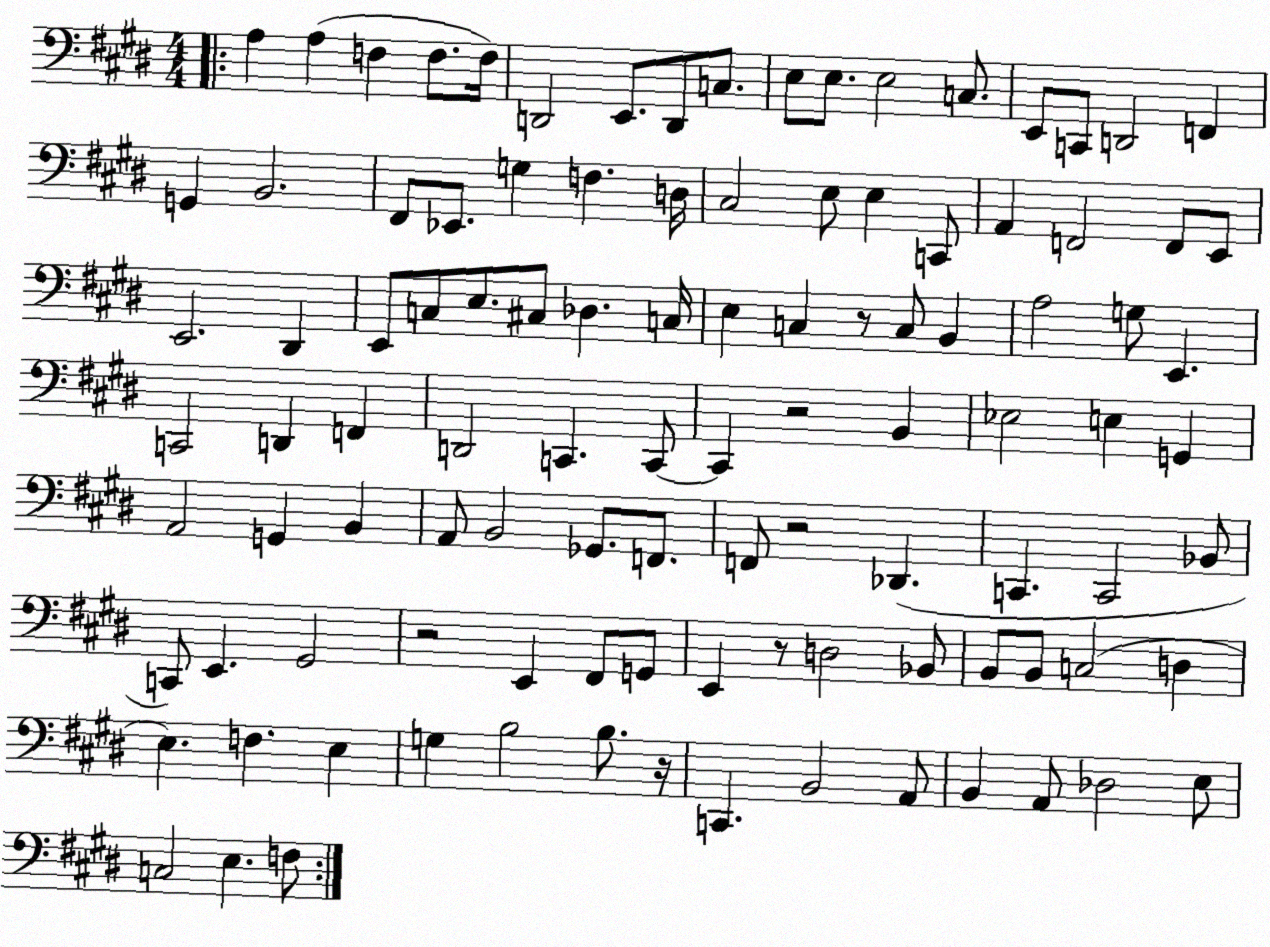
X:1
T:
M:4/4
L:1/8
K:E clef=bass
|: A,2 (A,2 =F,2 =F,3/2 =F,/2) | =D,,4 E,,3/2 =D,, =C,3/2 | E, E,3/2 E,4 =C,3/2 | E,, =C,, =D,,4 =F,,2 |
=G,,2 B,,6 | F,, _E,,3/2 =G,2 =F,3 =D,/2 | C,4 E, E,2 =C,, | A,,2 =F,,4 =F,, E,, |
E,,6 D,,2 | E,, =C, E,3/2 ^C, _D,3 =C,/2 | E,2 =C,2 z =C, B,,2 | A,4 =G, E,,3 |
=C,,4 =D,,2 =F,,2 | =D,,4 =C,,3 =C,,- | =C,,2 z4 B,,2 | _E,4 =E,2 =G,,2 |
A,,4 =G,,2 B,,2 | A,, B,,4 _G,,3/2 =F,,3/2 | =F,, z4 (_D,,3 | =C,,3 =C,,4 _B,, |
=C,,) E,,3 G,,4 | z4 E,,2 F,, =G,, | E,,2 z =D,4 _B,, | B,, B,, (=C,4 =D,2 |
E,3) =F,3 E,2 | =G,2 B,4 B,3/2 z/2 | =C,,3 B,,4 A,, | B,,2 A,, _D,4 E, |
=C,4 E,3 =F, :|